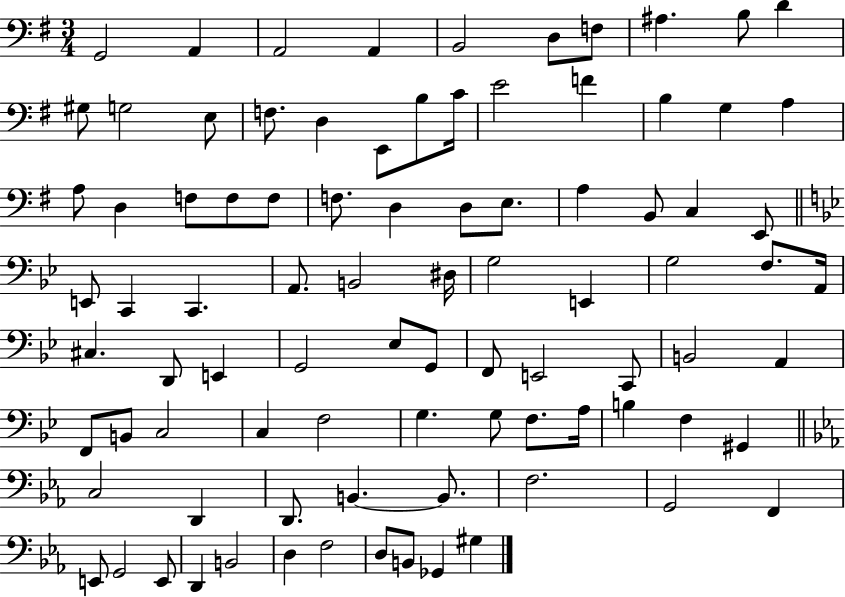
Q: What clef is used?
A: bass